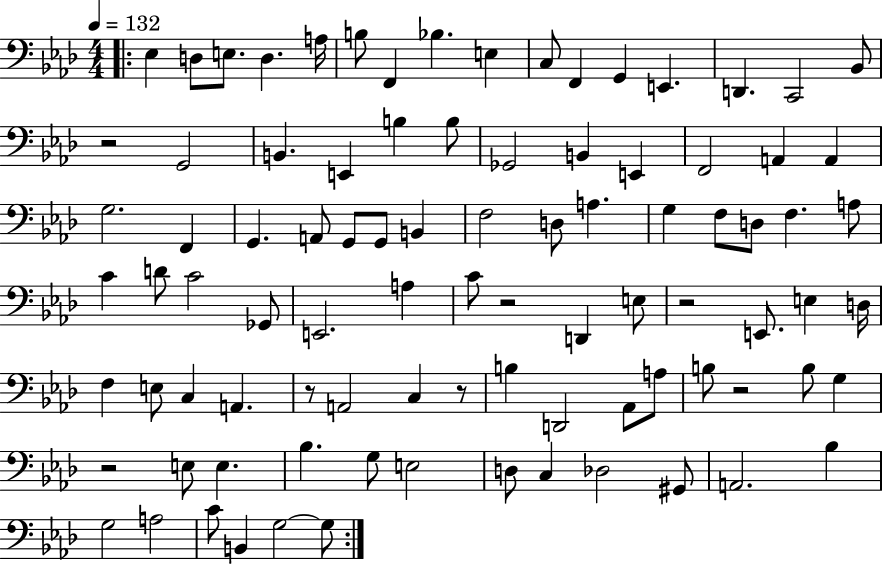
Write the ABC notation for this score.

X:1
T:
M:4/4
L:1/8
Q:1/4=132
K:Ab clef=bass
|: E,2 =D, =E,3/2 =D,3 =A,/2 | =B, F,,2 _B,3 =E,2 | C, F,,2 G,,2 =E,,3 | =D,,3 C,,4 B,, |
z4 G,,4 | =B,,3 =E,,2 =B,2 =B, | _G,,4 =B,,2 =E,,2 | F,,4 =A,,2 =A,,2 |
G,6 F,,2 | G,,3 =A,, G,, G,, =B,,2 | F,4 =D, =A,3 | G,2 F, =D, F,3 =A, |
C2 =D C4 _G,, | =E,,6 =A,2 | C z4 =D,,2 =E, | z4 =E,,3/2 =E,2 =D,/2 |
F,2 =E, C,2 =A,,3 | z =A,,4 C,2 z | =B,2 =D,,4 A,, =A, | =B, z4 =B, G,2 |
z4 =E, =E,3 | B,3 G, =E,4 | =D, C,2 _D,4 ^G,, | =A,,6 B,2 |
G,4 =A,4 | C =B,,2 G,4- G, :|